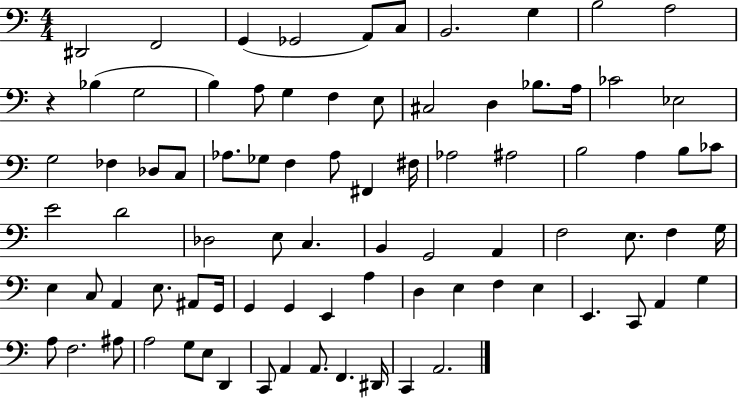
X:1
T:
M:4/4
L:1/8
K:C clef=bass
^D,,4 F,,4 | (G,,2 _G,,4 A,,) C, | B,,6 G,2 | B,4 A,4 |
z2 (_B,2 G,4 | B,2) A, G,2 F,2 E, | ^C,4 D,2 _B,3/2 A,/2 | _C4 _E,4 |
G,4 _F,2 _D, C, | _A,3/2 _G, F,2 _A, ^F,,2 ^F,/2 | _A,4 ^A,4 | B,4 A,2 B, _C |
E4 D4 | _D,4 E, C,3 | B,,2 G,,4 A,,2 | F,4 E,3/2 F,2 G,/2 |
E,2 C, A,,2 E,3/2 ^A,, G,,/2 | G,,2 G,,2 E,,2 A,2 | D,2 E,2 F,2 E,2 | E,,3 C,, A,,2 G,2 |
A, F,6 ^A, | A,4 G, E, D,,2 | C,, A,,2 A,,3/2 F,,3 ^D,,/2 | C,,2 A,,6 |]